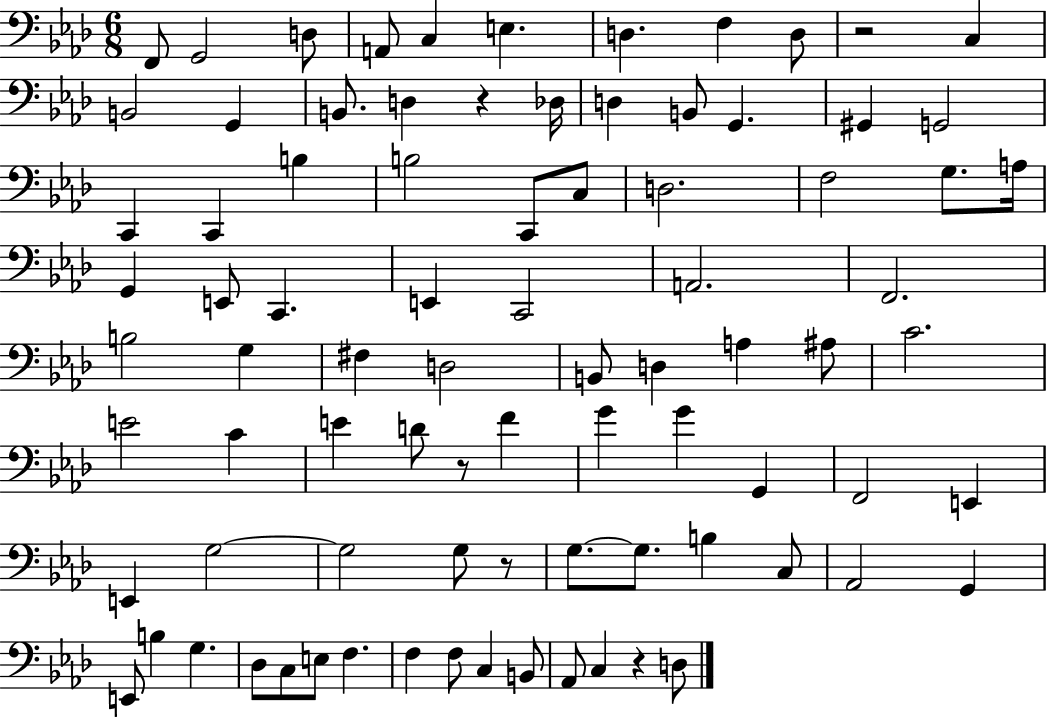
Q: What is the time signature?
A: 6/8